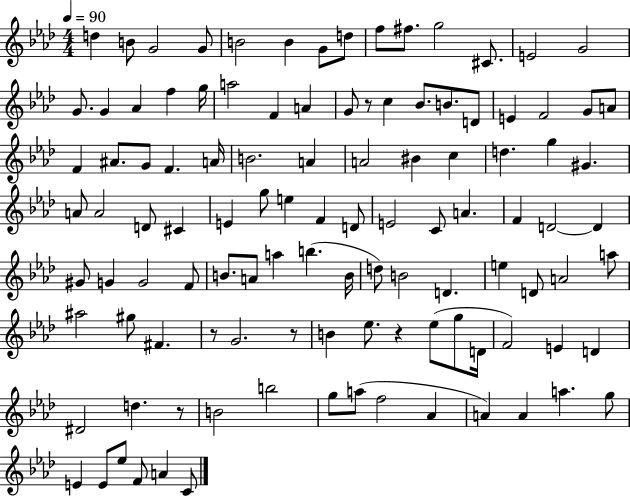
{
  \clef treble
  \numericTimeSignature
  \time 4/4
  \key aes \major
  \tempo 4 = 90
  d''4 b'8 g'2 g'8 | b'2 b'4 g'8 d''8 | f''8 fis''8. g''2 cis'8. | e'2 g'2 | \break g'8. g'4 aes'4 f''4 g''16 | a''2 f'4 a'4 | g'8 r8 c''4 bes'8. b'8. d'8 | e'4 f'2 g'8 a'8 | \break f'4 ais'8. g'8 f'4. a'16 | b'2. a'4 | a'2 bis'4 c''4 | d''4. g''4 gis'4. | \break a'8 a'2 d'8 cis'4 | e'4 g''8 e''4 f'4 d'8 | e'2 c'8 a'4. | f'4 d'2~ d'4 | \break gis'8 g'4 g'2 f'8 | b'8. a'8 a''4 b''4.( b'16 | d''8) b'2 d'4. | e''4 d'8 a'2 a''8 | \break ais''2 gis''8 fis'4. | r8 g'2. r8 | b'4 ees''8. r4 ees''8( g''8 d'16 | f'2) e'4 d'4 | \break dis'2 d''4. r8 | b'2 b''2 | g''8 a''8( f''2 aes'4 | a'4) a'4 a''4. g''8 | \break e'4 e'8 ees''8 f'8 a'4 c'8 | \bar "|."
}